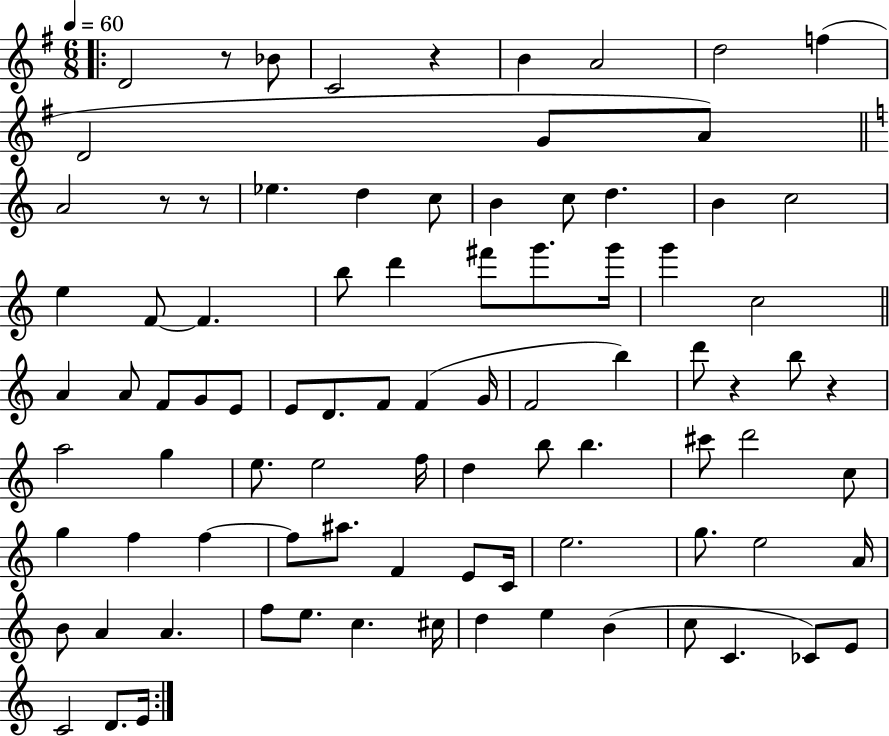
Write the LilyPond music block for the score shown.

{
  \clef treble
  \numericTimeSignature
  \time 6/8
  \key g \major
  \tempo 4 = 60
  \repeat volta 2 { \bar ".|:" d'2 r8 bes'8 | c'2 r4 | b'4 a'2 | d''2 f''4( | \break d'2 g'8 a'8) | \bar "||" \break \key c \major a'2 r8 r8 | ees''4. d''4 c''8 | b'4 c''8 d''4. | b'4 c''2 | \break e''4 f'8~ f'4. | b''8 d'''4 fis'''8 g'''8. g'''16 | g'''4 c''2 | \bar "||" \break \key a \minor a'4 a'8 f'8 g'8 e'8 | e'8 d'8. f'8 f'4( g'16 | f'2 b''4) | d'''8 r4 b''8 r4 | \break a''2 g''4 | e''8. e''2 f''16 | d''4 b''8 b''4. | cis'''8 d'''2 c''8 | \break g''4 f''4 f''4~ | f''8 ais''8. f'4 e'8 c'16 | e''2. | g''8. e''2 a'16 | \break b'8 a'4 a'4. | f''8 e''8. c''4. cis''16 | d''4 e''4 b'4( | c''8 c'4. ces'8) e'8 | \break c'2 d'8. e'16 | }
}